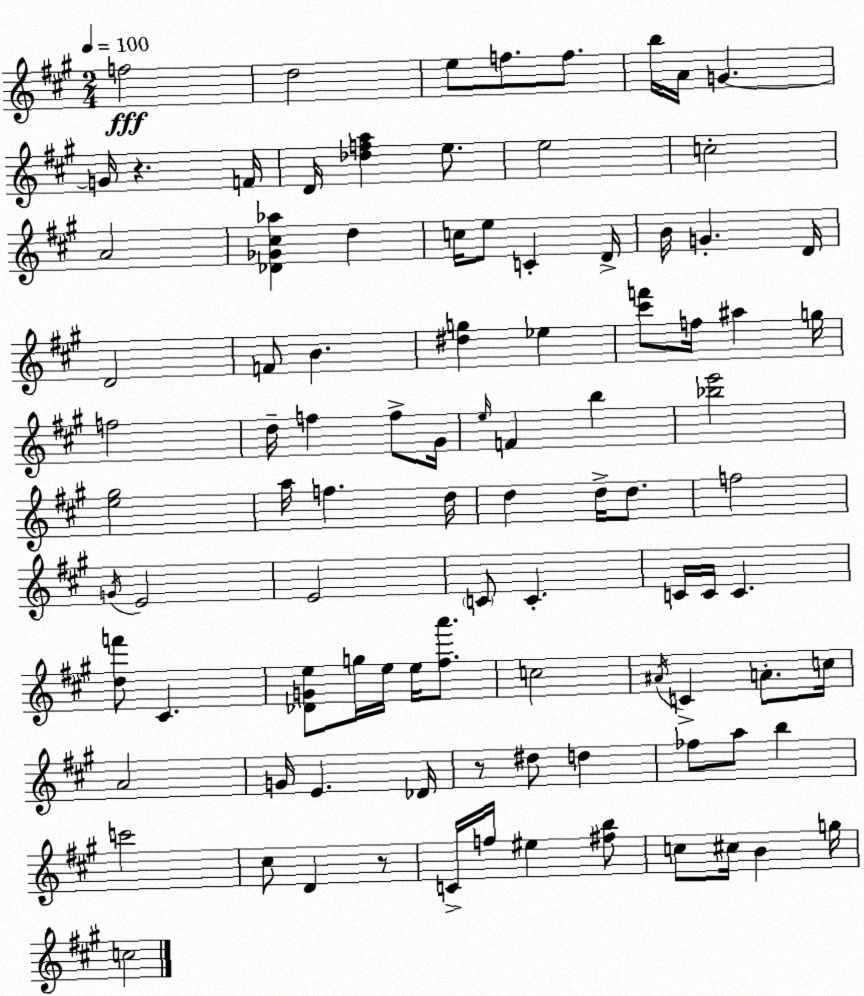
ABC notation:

X:1
T:
M:2/4
L:1/8
Q:1/4=100
K:A
!fff!=f4 | d4 | e =f3/2 =f3/2 | b/2 A/2 =G3- |
=G/2 z3 =F/2 | D/2 [_d=fa]2 e3/2 | e4 | .=c4 |
A4 | [_D_Gc_a]2 =d2 | =c/2 e .=C2 !accent!D/2 | B/2 .=G3 D/2 |
D4 | =F B3 | [^d=g]2 _e2 | [c'=f'] =f/2 ^a2 =g/2 |
=f4 | !tenuto!d/2 =f2 !accent!=f G/2 | {e/2} =F2 b2 | [_be']4 |
[eg]4 | a/2 =f3 d/2 | d2 !accent!d/2 d3/2 | =f4 |
{/=G/2} E4 | E4 | =C .=C3 | =C/2 =C/2 =C3 |
[d=f'] C3 | [_D=Ge] =g/2 e/2 e/2 [fa']3/2 | =c4 | {/^A/2} !accent!=C2 .=A3/2 =c/2 |
A4 | =G/2 E3 _D/2 | z ^d =d2 | _f a b2 |
=c'4 | c D2 z | !accent!=C/2 =f/2 ^e2 [^fb] | =c ^c/2 B2 =g/2 |
=c4 |]